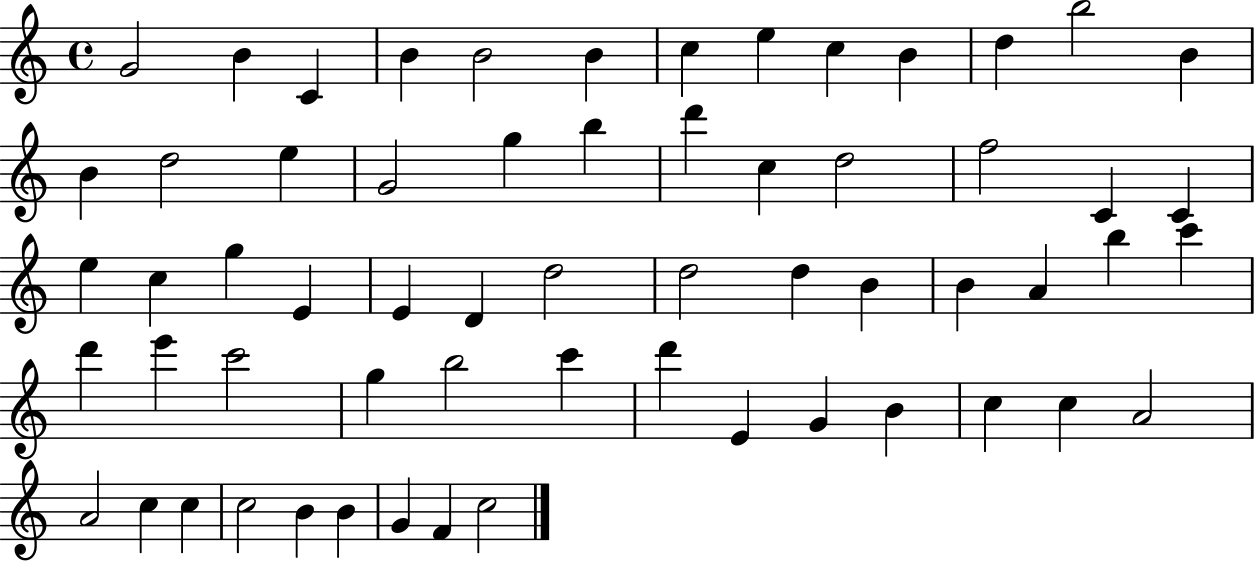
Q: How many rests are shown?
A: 0